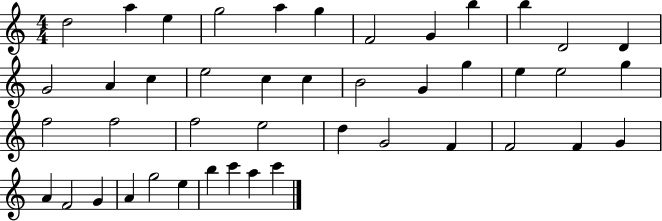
{
  \clef treble
  \numericTimeSignature
  \time 4/4
  \key c \major
  d''2 a''4 e''4 | g''2 a''4 g''4 | f'2 g'4 b''4 | b''4 d'2 d'4 | \break g'2 a'4 c''4 | e''2 c''4 c''4 | b'2 g'4 g''4 | e''4 e''2 g''4 | \break f''2 f''2 | f''2 e''2 | d''4 g'2 f'4 | f'2 f'4 g'4 | \break a'4 f'2 g'4 | a'4 g''2 e''4 | b''4 c'''4 a''4 c'''4 | \bar "|."
}